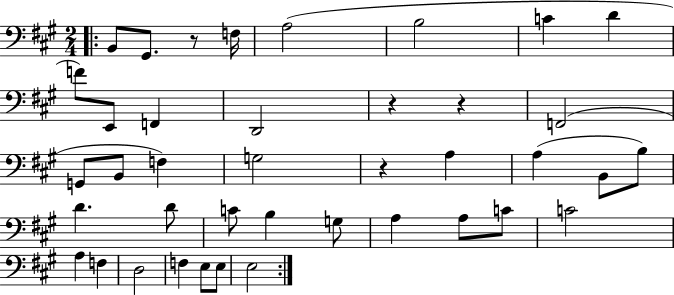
B2/e G#2/e. R/e F3/s A3/h B3/h C4/q D4/q F4/e E2/e F2/q D2/h R/q R/q F2/h G2/e B2/e F3/q G3/h R/q A3/q A3/q B2/e B3/e D4/q. D4/e C4/e B3/q G3/e A3/q A3/e C4/e C4/h A3/q F3/q D3/h F3/q E3/e E3/e E3/h